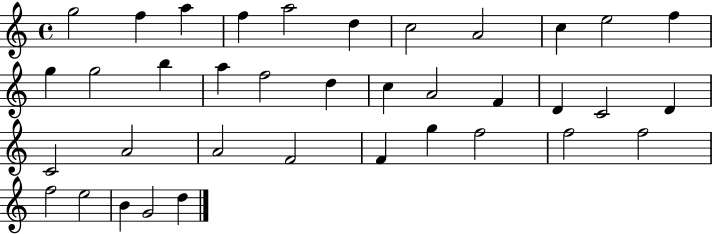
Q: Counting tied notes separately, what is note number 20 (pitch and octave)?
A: F4